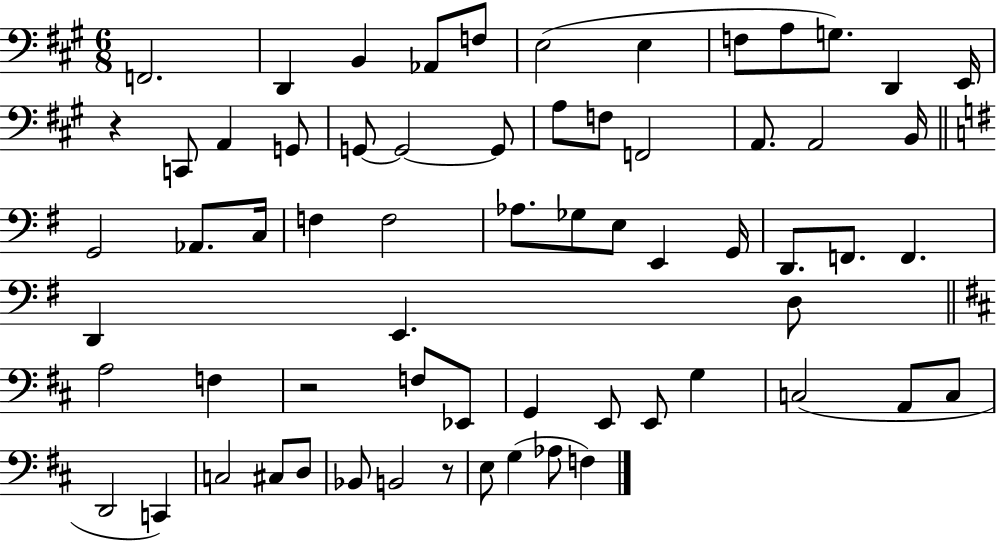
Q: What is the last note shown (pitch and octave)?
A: F3